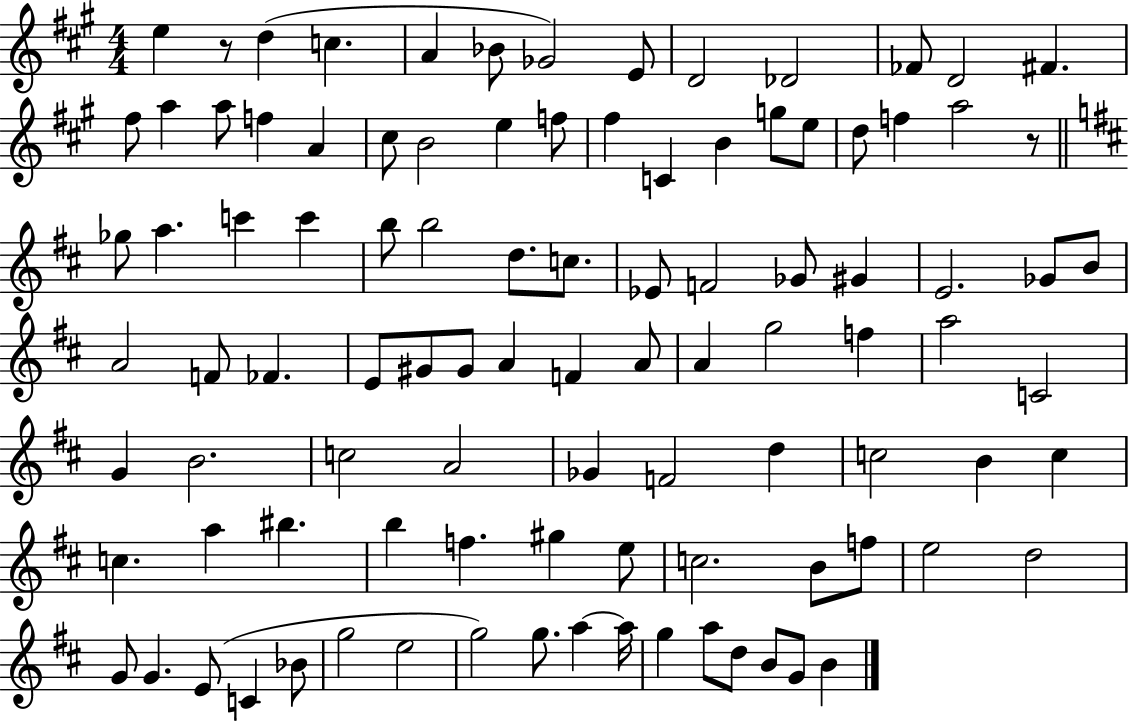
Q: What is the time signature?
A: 4/4